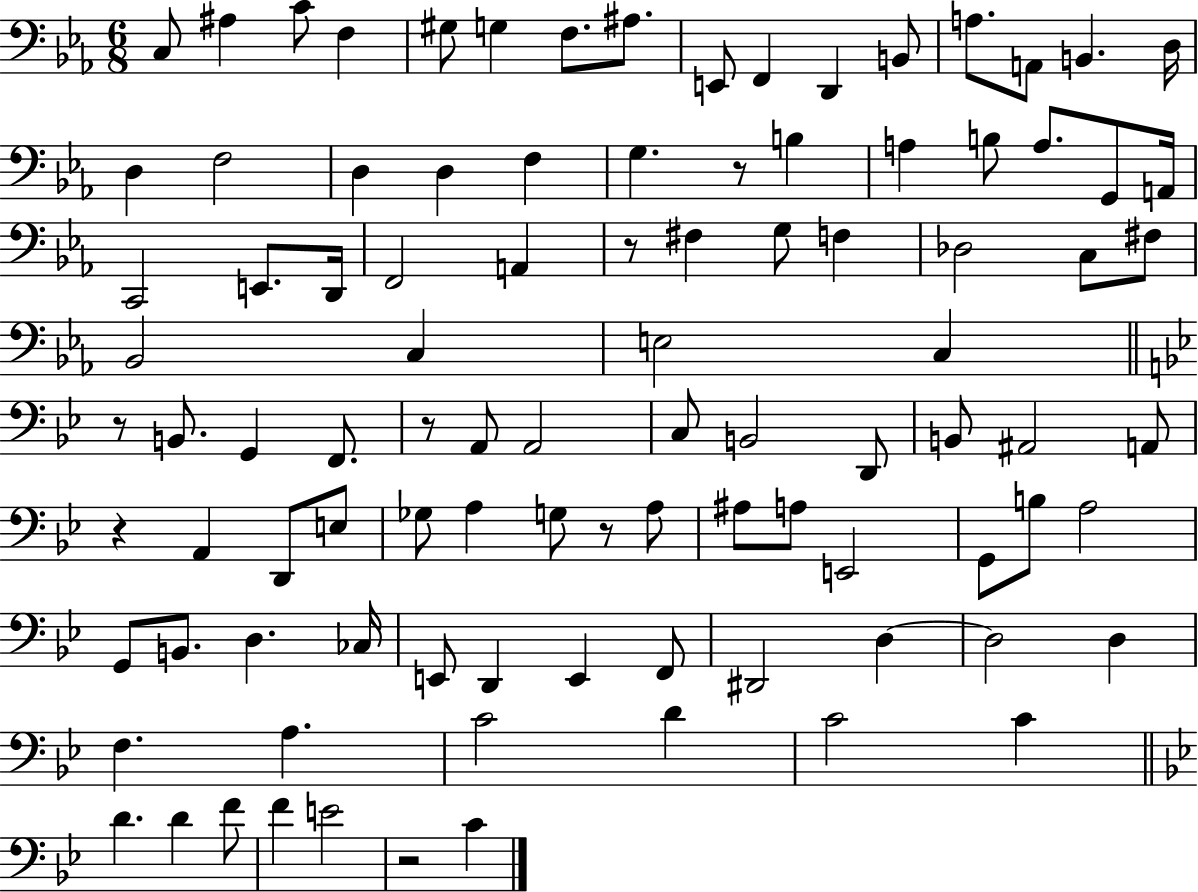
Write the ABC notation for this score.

X:1
T:
M:6/8
L:1/8
K:Eb clef=bass
C, ^A,2 C F,2 | ^G, =G,2 F,3/2 ^A,3/2 | =E,, F,,2 D,,2 =B,, | =A,3/2 =A,, =B,,3 D,/2 |
D,2 F,4 | D,2 D,2 F,2 | G,3 z =B,2 | =A,2 =B, =A,3/2 G,, =A,,/2 |
C,,4 =E,,3/2 D,,/2 | F,,4 =A,,2 | z ^F,2 G, =F,2 | _D,4 C, ^F, |
B,,4 C,2 | =E,4 C,2 ||
K:Bb clef=bass
z =B,,3/2 G,,2 F,,3/2 | z A,, A,,4 | C, =B,,4 D,, | =B,, ^A,,4 =A,, |
z2 A,,2 D,, =E, | _G, A,2 =G, z A, | ^A, =A, =E,,4 | G,, =B, A,4 |
G,, =B,,3/2 D,3 _C,/2 | =E,, D,,2 =E,,2 F,, | ^D,,4 =D,2- | D,4 D,2 |
F,3 A,3 | C4 D2 | C4 C2 ||
K:Bb clef=bass
D3 D2 F | F2 =E4 | z4 C2 |]